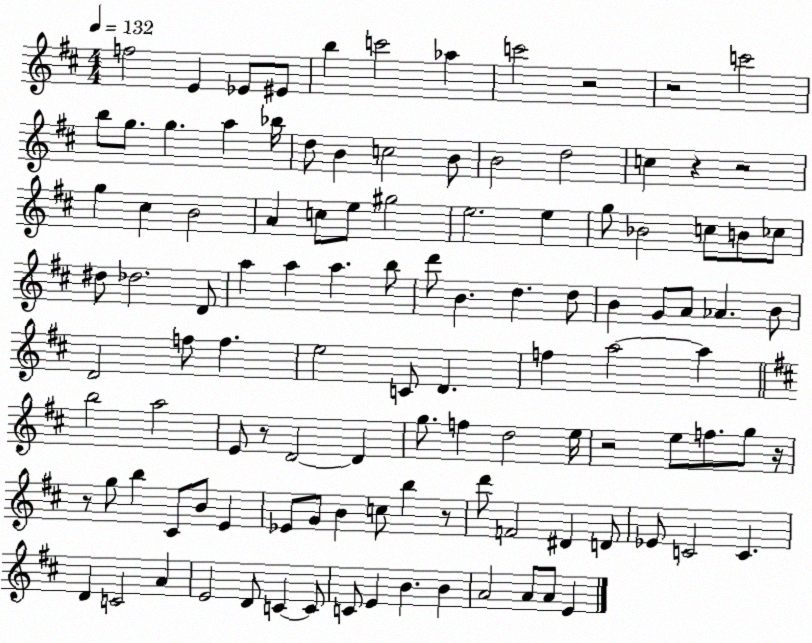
X:1
T:
M:4/4
L:1/8
Q:1/4=132
K:D
=f4 E2 _E ^E | b2 =c'4 _a2 | =c'4 z4 | z4 =c'4 |
b g3/2 g3 a2 _b/2 | d B2 =c4 B | B4 d4 | =c2 z2 z4 |
g2 c2 B4 | A2 =c e ^g4 | e6 e2 | g _B4 =c =B _c |
^d _d6 =D | a2 a2 a3 b | d' B3 d3 d | B2 G A _A3 B |
D4 =f =f3 | e4 =C D3 | =f2 a4- a2 ||
K:Bm
b4 a4 | E z D4- D2 | g3/2 =f2 d4 e/2 | z4 e =f3/2 g z/2 |
z g b2 C B E2 | _E G B2 =c b2 z | d' =F4 ^D2 =D | _E =C4 =C3 |
D2 =C4 A2 | E4 D =C2- =C | =C E2 B3 B2 | A4 A A E2 |]